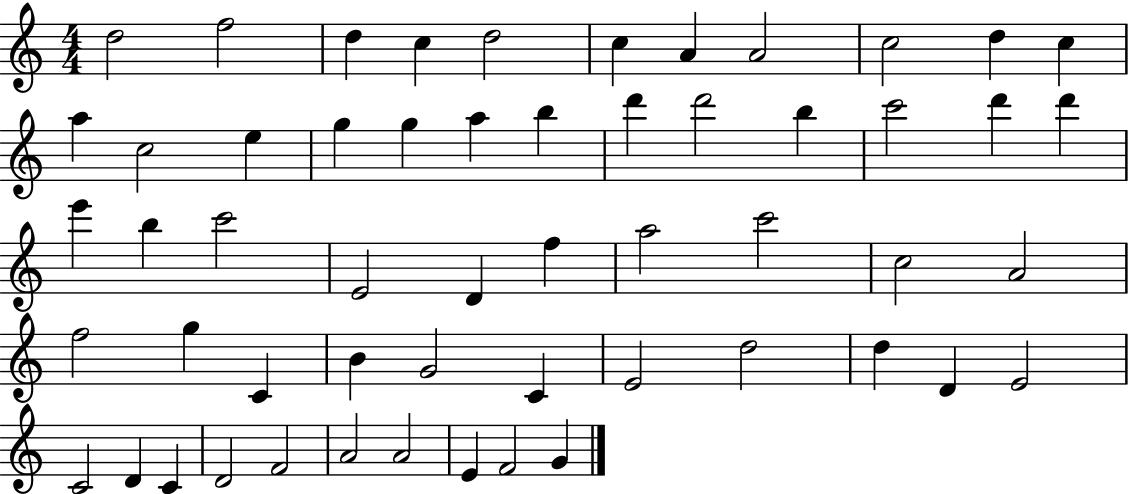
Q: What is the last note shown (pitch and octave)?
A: G4